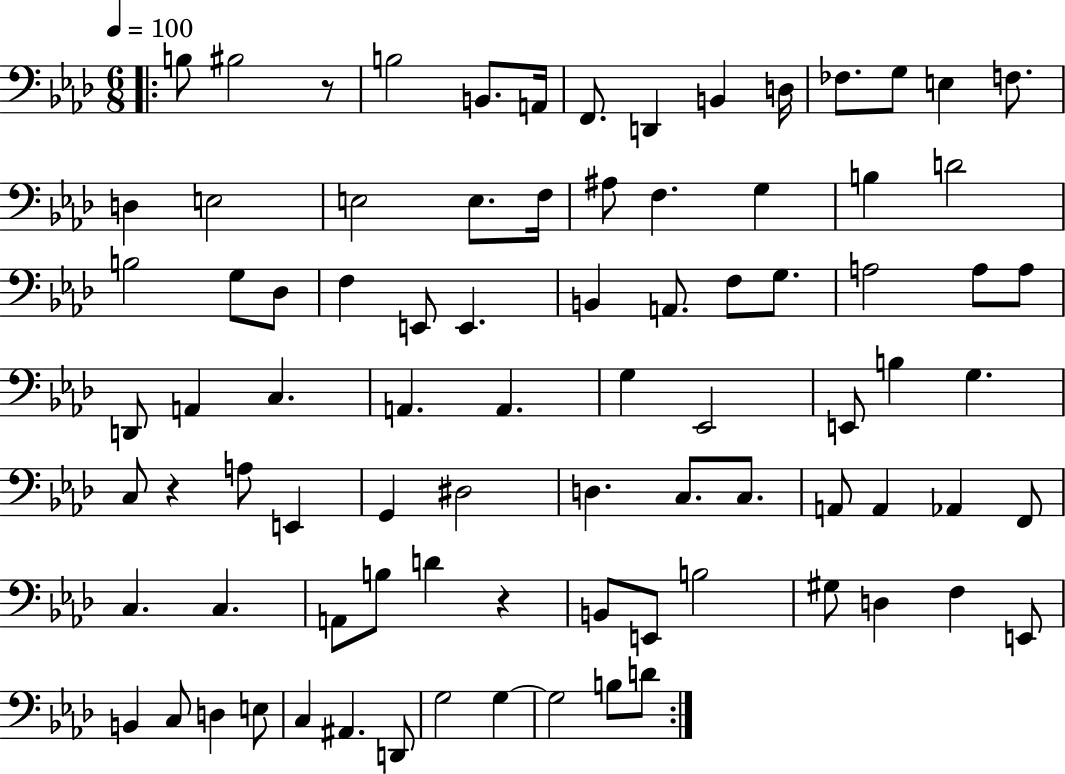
X:1
T:
M:6/8
L:1/8
Q:1/4=100
K:Ab clef=bass
|: =B, ^B,4 z | =B,4 =B,,3/2 =A,,/2 | F,,3/2 =D,,2 =B,,2 =D,/2 | _F,3/2 G, =E,2 =F,3/2 |
=D,2 =E,4 | =E,4 =E,3/2 F,/2 | ^A, F,3 G,2 | =B,2 =D4 |
=B,4 G, D, | F,2 =E,, =E,,3 | =B,,2 =A,,3/2 F, G,3/2 | =A,4 =A, =A, |
=D,, =A,,2 C,3 | =A,,3 =A,,3 | G,2 E,,4 | =E,, =B,2 G,3 |
C, z2 =A, =E,,2 | G,,2 ^D,4 | =D,3 C,3/2 C,3/2 | =A,, =A,,2 _A,,2 F,, |
C,3 C,3 | =A,, =B, =D2 z2 | =B,, =E,, =B,4 | ^G, =D,2 F,2 =E,, |
=B,,2 C, =D,2 =E, | C,2 ^A,,3 =D,, | G,4 G,2- | G,4 =B, =D :|